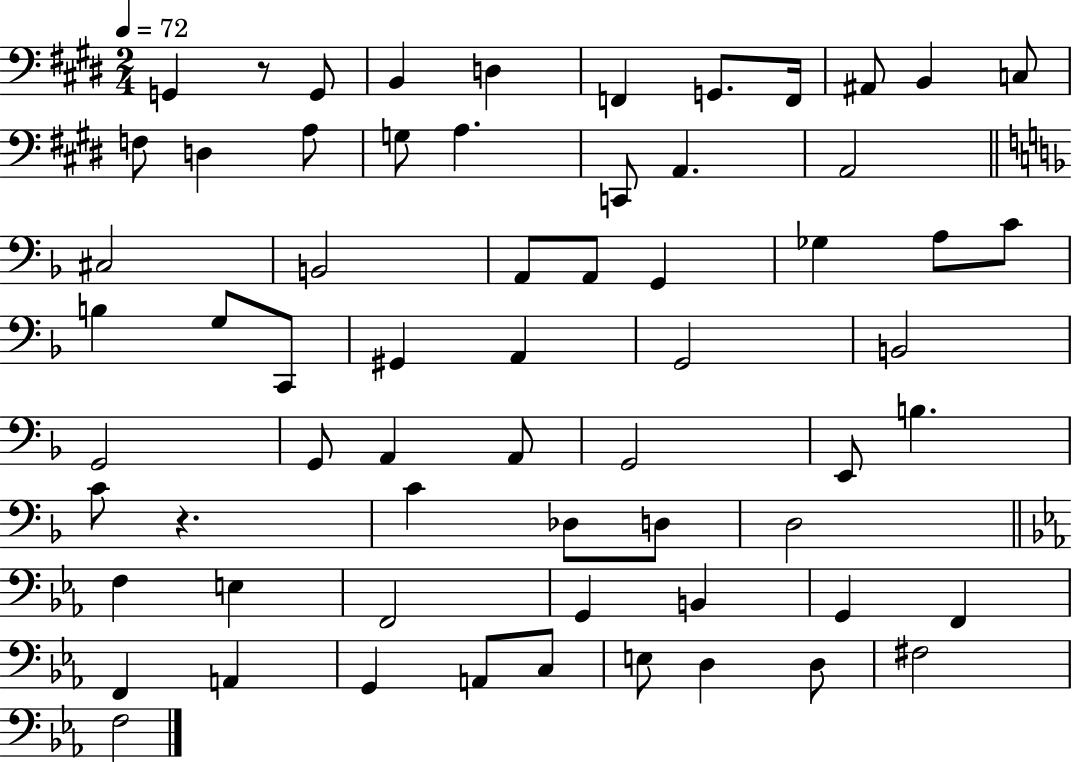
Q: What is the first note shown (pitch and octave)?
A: G2